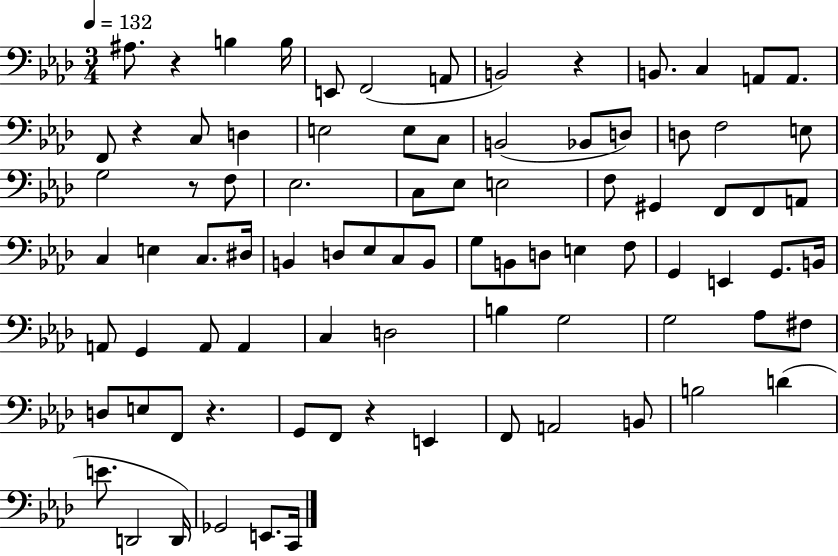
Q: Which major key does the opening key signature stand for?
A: Ab major